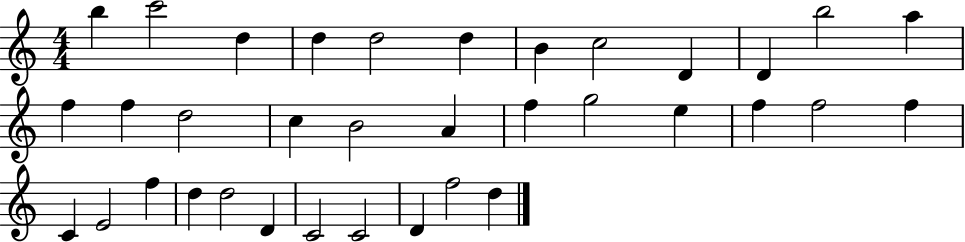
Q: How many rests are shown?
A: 0